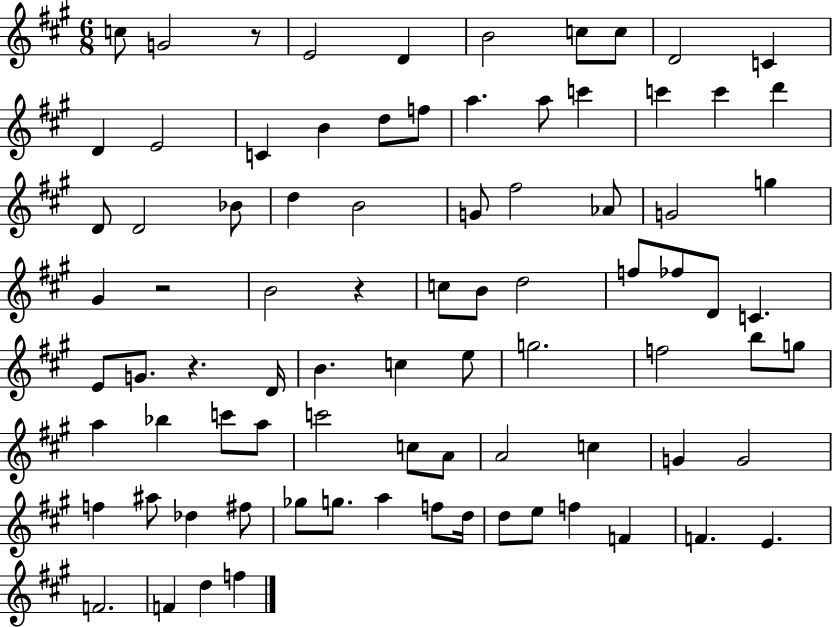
{
  \clef treble
  \numericTimeSignature
  \time 6/8
  \key a \major
  c''8 g'2 r8 | e'2 d'4 | b'2 c''8 c''8 | d'2 c'4 | \break d'4 e'2 | c'4 b'4 d''8 f''8 | a''4. a''8 c'''4 | c'''4 c'''4 d'''4 | \break d'8 d'2 bes'8 | d''4 b'2 | g'8 fis''2 aes'8 | g'2 g''4 | \break gis'4 r2 | b'2 r4 | c''8 b'8 d''2 | f''8 fes''8 d'8 c'4. | \break e'8 g'8. r4. d'16 | b'4. c''4 e''8 | g''2. | f''2 b''8 g''8 | \break a''4 bes''4 c'''8 a''8 | c'''2 c''8 a'8 | a'2 c''4 | g'4 g'2 | \break f''4 ais''8 des''4 fis''8 | ges''8 g''8. a''4 f''8 d''16 | d''8 e''8 f''4 f'4 | f'4. e'4. | \break f'2. | f'4 d''4 f''4 | \bar "|."
}